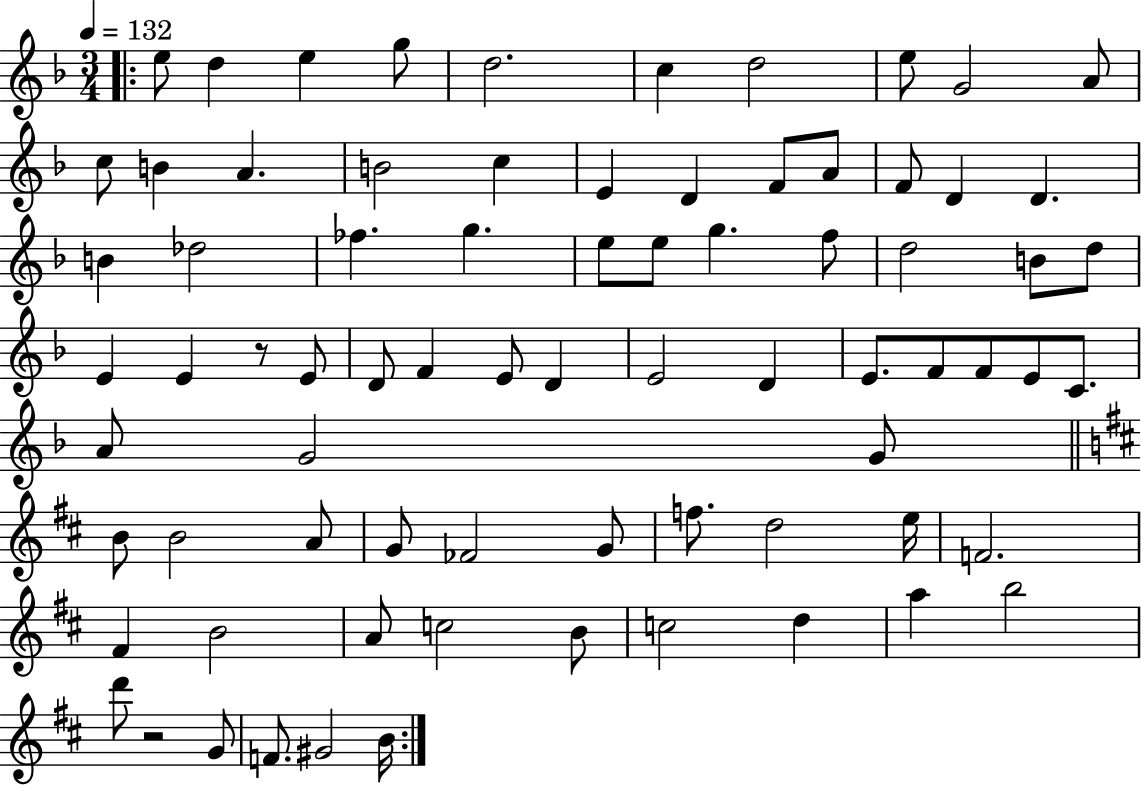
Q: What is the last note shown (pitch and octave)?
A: B4